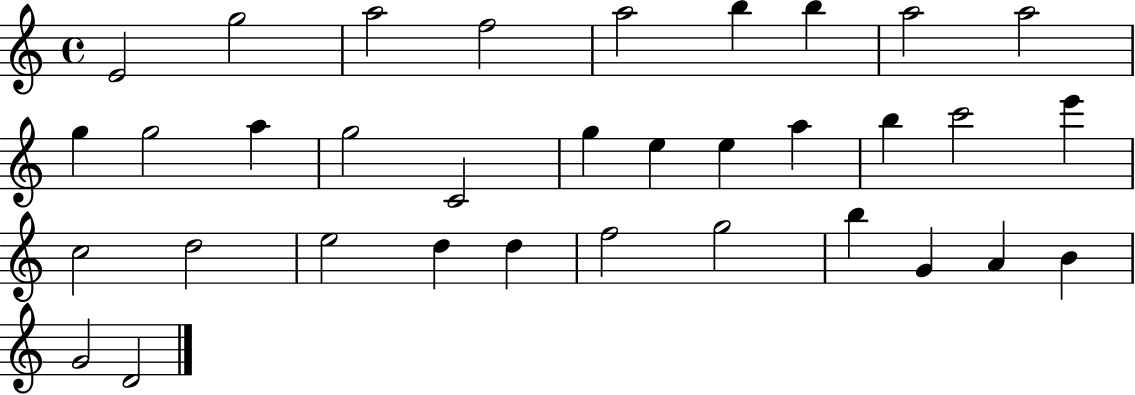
X:1
T:
M:C
L:1/8
K:C
E4 g4 | a4 f4 | a4 b2 b2 | a4 a4 |
g2 g4 a2 | g4 C4 | g2 e2 e2 a2 | b2 c'4 e'2 |
c4 d4 | e4 d2 d2 | f4 g4 | b2 G2 A2 B2 |
G4 D4 |]